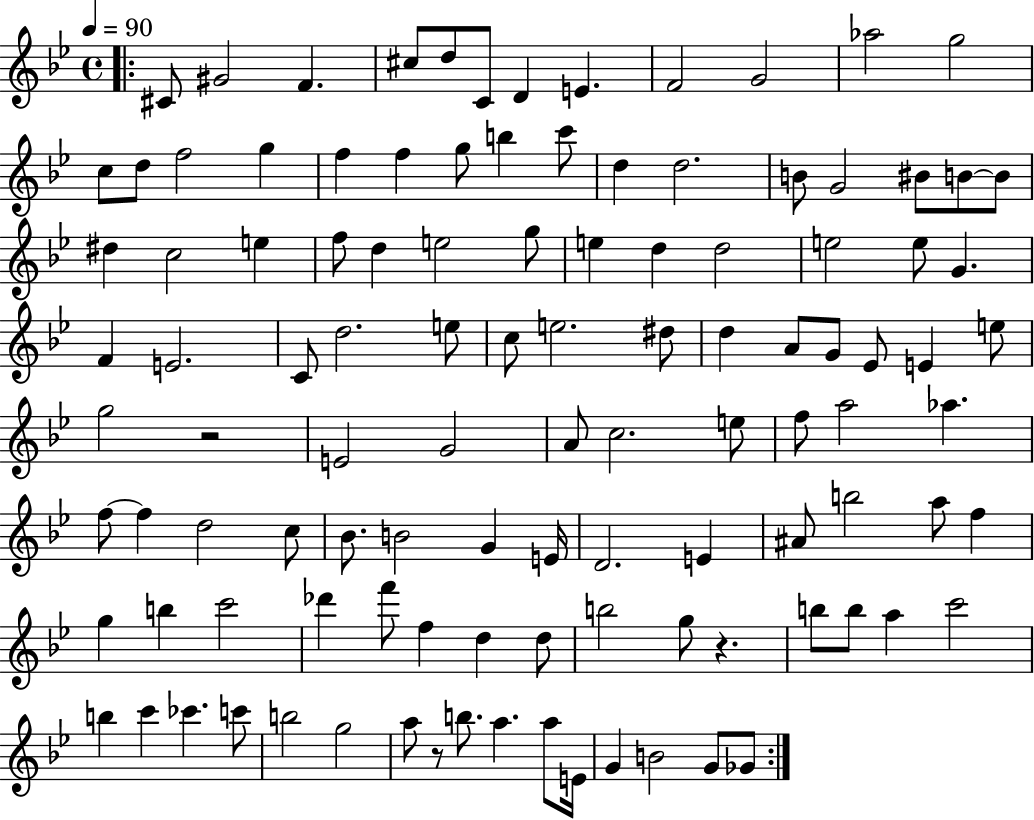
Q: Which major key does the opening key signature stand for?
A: Bb major